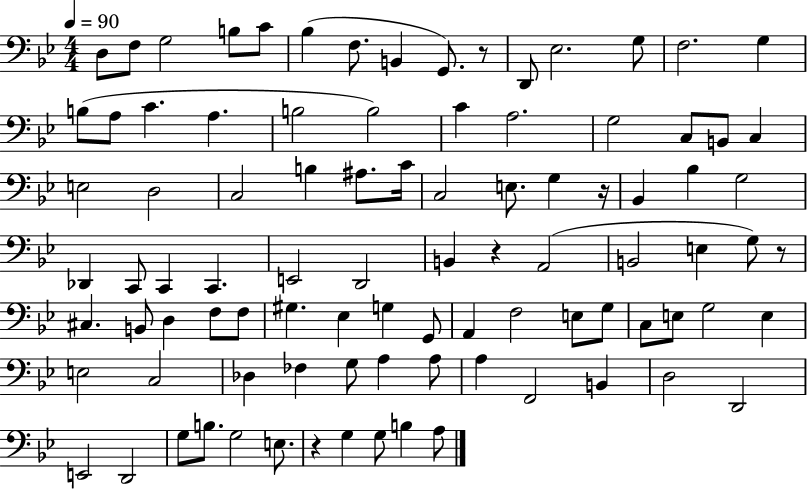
X:1
T:
M:4/4
L:1/8
Q:1/4=90
K:Bb clef=bass
D, F, G,4 =B, C | (B,2 F,3/2 =B,,2 G,,3/2) z | D,, E,6 G, | F,6 G,2 |
(=B, A, C3 A,3 | =B,4 =B,4) | C2 A,6 | G,4 C, =B,, C,2 |
=E,4 D,4 | C,4 =B,2 ^A,3/2 C/2 | C,4 =E,3/2 G,2 z/2 | B,,2 B,2 G,4 |
_D,,2 C,, C,,2 C,,3 | =E,,4 D,,4 | =B,,2 z2 (A,,4 | =B,,4 =E,2 G,) z |
^C,3 =B,, D,2 F, F, | ^G,3 E,2 =G,2 =G,, | A,,2 F,4 =E, G, | C, =E, G,4 =E,2 |
=E,4 C,4 | _D,2 _F,2 G, A,2 A, | A,2 F,,4 =B,,2 | D,4 D,,4 |
=E,,4 D,,4 | G, =B,3/2 G,4 =E,3/2 | z2 G,2 G, =B,2 A, |]